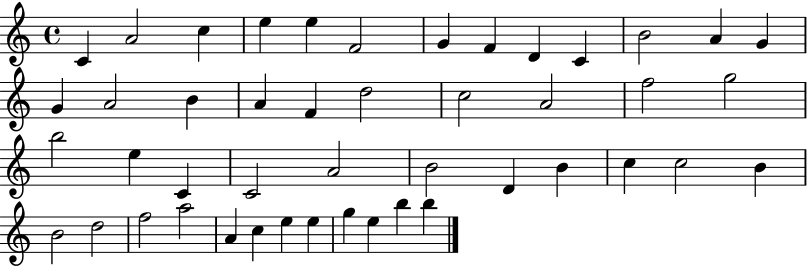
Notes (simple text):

C4/q A4/h C5/q E5/q E5/q F4/h G4/q F4/q D4/q C4/q B4/h A4/q G4/q G4/q A4/h B4/q A4/q F4/q D5/h C5/h A4/h F5/h G5/h B5/h E5/q C4/q C4/h A4/h B4/h D4/q B4/q C5/q C5/h B4/q B4/h D5/h F5/h A5/h A4/q C5/q E5/q E5/q G5/q E5/q B5/q B5/q